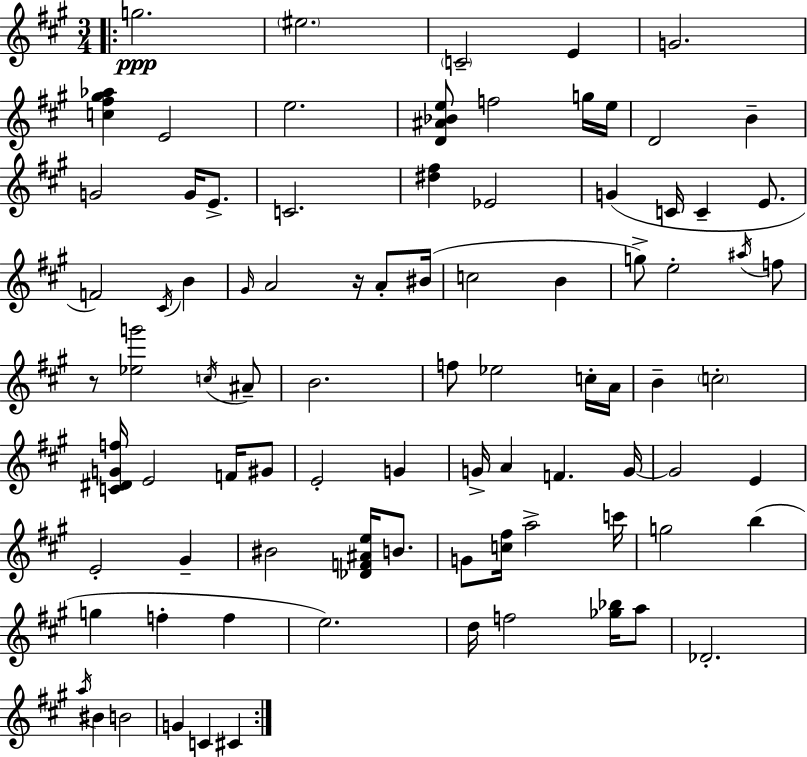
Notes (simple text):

G5/h. E#5/h. C4/h E4/q G4/h. [C5,F#5,G#5,Ab5]/q E4/h E5/h. [D4,A#4,Bb4,E5]/e F5/h G5/s E5/s D4/h B4/q G4/h G4/s E4/e. C4/h. [D#5,F#5]/q Eb4/h G4/q C4/s C4/q E4/e. F4/h {C#4/s} B4/q {G#4/s} A4/h R/s A4/e B#4/s C5/h B4/q G5/e E5/h {A#5/s} F5/e R/e [Eb5,G6]/h {C5/s} A#4/e B4/h. F5/e Eb5/h C5/s A4/s B4/q C5/h [C4,D#4,G4,F5]/s E4/h F4/s G#4/e E4/h G4/q G4/s A4/q F4/q. G4/s G4/h E4/q E4/h G#4/q B#4/h [Db4,F4,A#4,E5]/s B4/e. G4/e [C5,F#5]/s A5/h C6/s G5/h B5/q G5/q F5/q F5/q E5/h. D5/s F5/h [Gb5,Bb5]/s A5/e Db4/h. {A5/s} B#4/q B4/h G4/q C4/q C#4/q